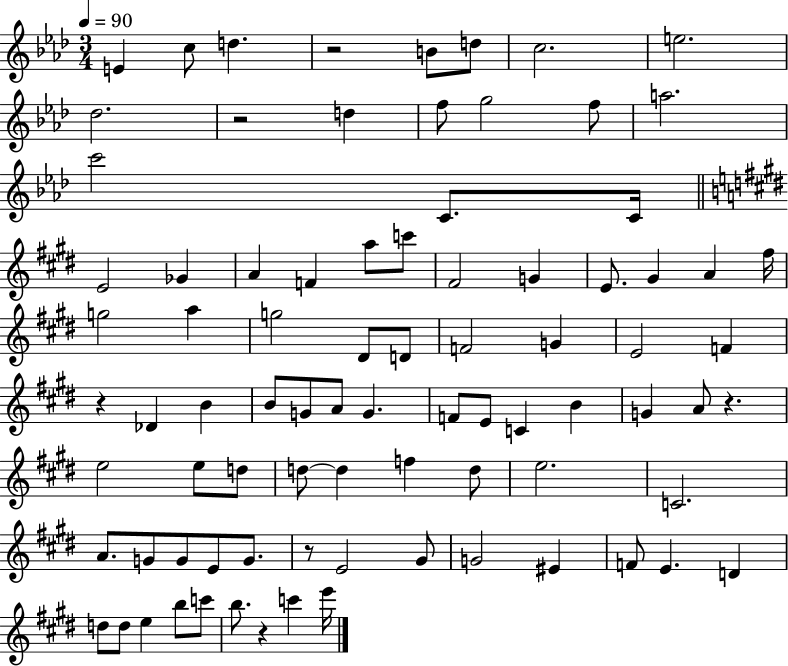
{
  \clef treble
  \numericTimeSignature
  \time 3/4
  \key aes \major
  \tempo 4 = 90
  e'4 c''8 d''4. | r2 b'8 d''8 | c''2. | e''2. | \break des''2. | r2 d''4 | f''8 g''2 f''8 | a''2. | \break c'''2 c'8. c'16 | \bar "||" \break \key e \major e'2 ges'4 | a'4 f'4 a''8 c'''8 | fis'2 g'4 | e'8. gis'4 a'4 fis''16 | \break g''2 a''4 | g''2 dis'8 d'8 | f'2 g'4 | e'2 f'4 | \break r4 des'4 b'4 | b'8 g'8 a'8 g'4. | f'8 e'8 c'4 b'4 | g'4 a'8 r4. | \break e''2 e''8 d''8 | d''8~ d''4 f''4 d''8 | e''2. | c'2. | \break a'8. g'8 g'8 e'8 g'8. | r8 e'2 gis'8 | g'2 eis'4 | f'8 e'4. d'4 | \break d''8 d''8 e''4 b''8 c'''8 | b''8. r4 c'''4 e'''16 | \bar "|."
}